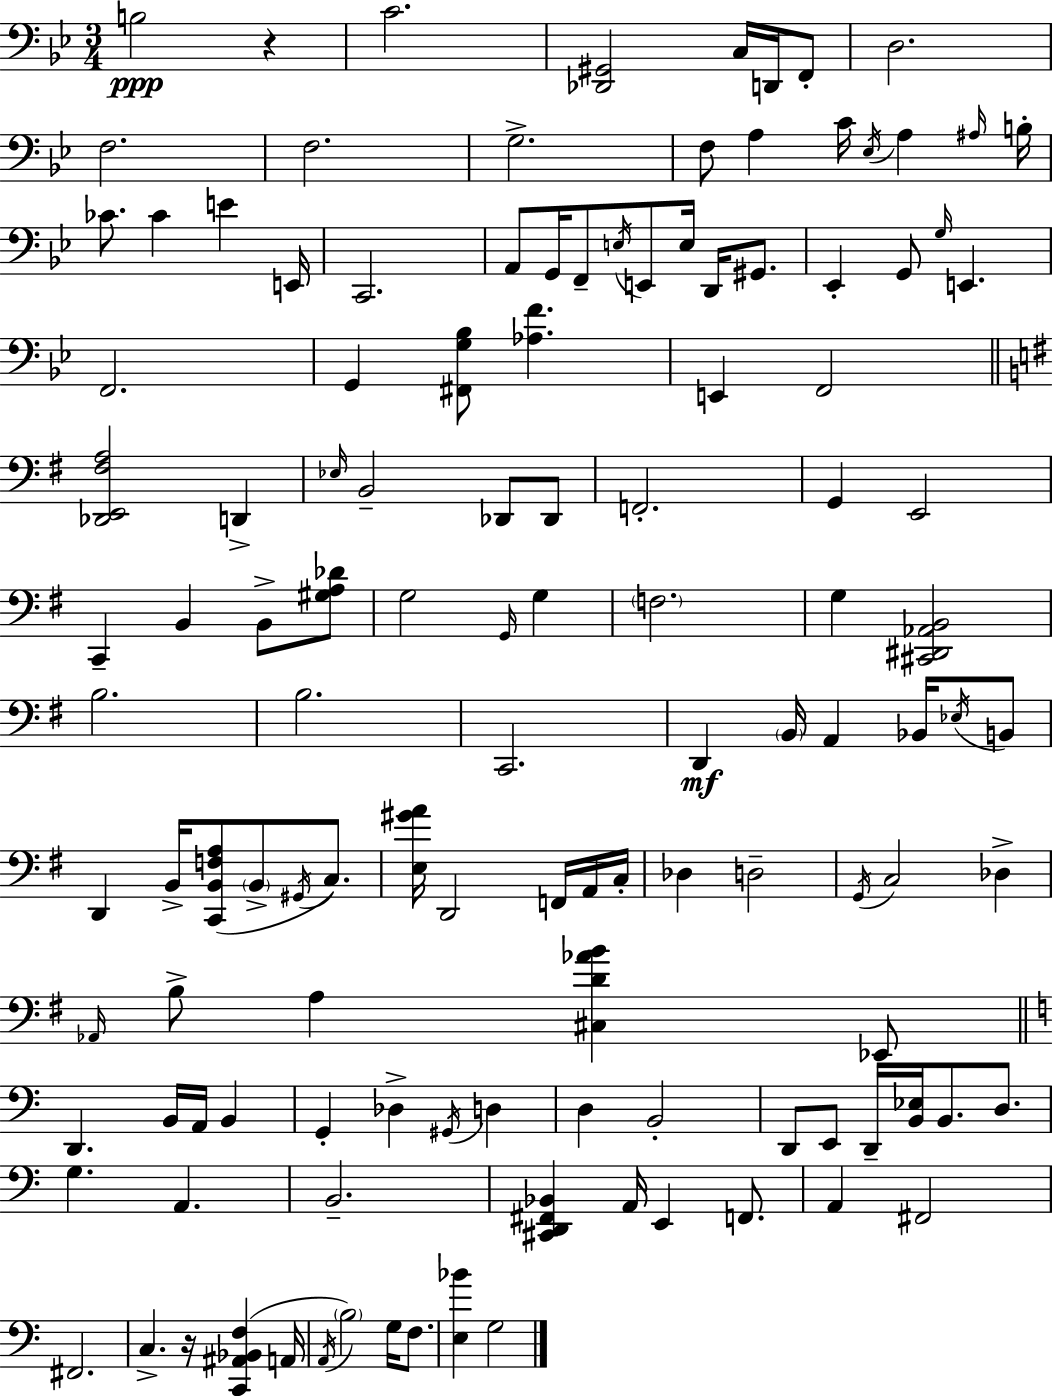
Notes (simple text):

B3/h R/q C4/h. [Db2,G#2]/h C3/s D2/s F2/e D3/h. F3/h. F3/h. G3/h. F3/e A3/q C4/s {Eb3/s} A3/q {A#3/s} B3/s Cb4/e. Cb4/q E4/q E2/s C2/h. A2/e G2/s F2/e {E3/s} E2/e E3/s D2/s G#2/e. Eb2/q G2/e {G3/s} E2/q. F2/h. G2/q [F#2,G3,Bb3]/e [Ab3,F4]/q. E2/q F2/h [Db2,E2,F#3,A3]/h D2/q {Eb3/s} B2/h Db2/e Db2/e F2/h. G2/q E2/h C2/q B2/q B2/e [G#3,A3,Db4]/e G3/h {G2/s} G3/q F3/h. G3/q [C#2,D#2,Ab2,B2]/h B3/h. B3/h. C2/h. D2/q B2/s A2/q Bb2/s {Eb3/s} B2/e D2/q B2/s [C2,B2,F3,A3]/e B2/e {G#2/s} C3/e. [E3,G#4,A4]/s D2/h F2/s A2/s C3/s Db3/q D3/h {G2/s} C3/h Db3/q {Ab2/s} B3/e A3/q [C#3,D4,Ab4,B4]/q Eb2/e D2/q. B2/s A2/s B2/q G2/q Db3/q {G#2/s} D3/q D3/q B2/h D2/e E2/e D2/s [B2,Eb3]/s B2/e. D3/e. G3/q. A2/q. B2/h. [C#2,D2,F#2,Bb2]/q A2/s E2/q F2/e. A2/q F#2/h F#2/h. C3/q. R/s [C2,A#2,Bb2,F3]/q A2/s {A2/s} B3/h G3/s F3/e. [E3,Bb4]/q G3/h